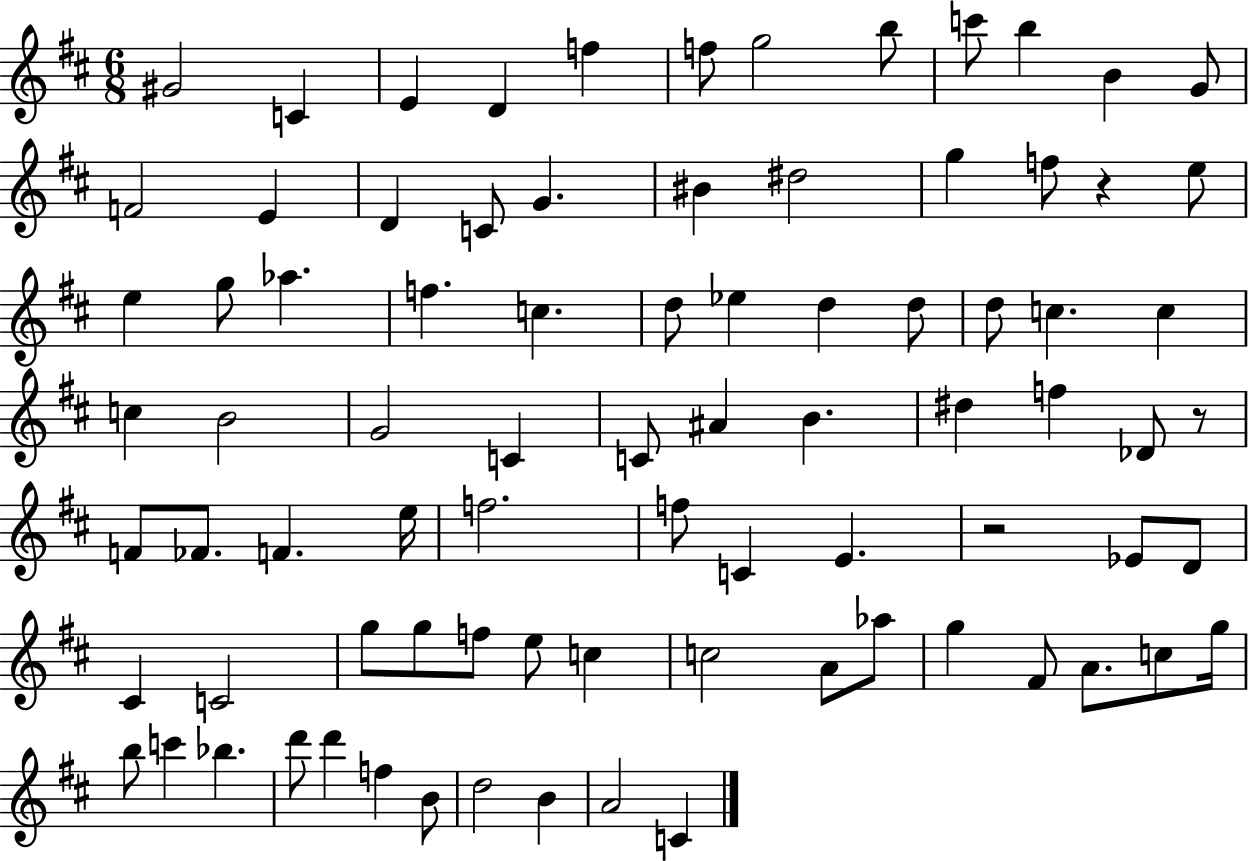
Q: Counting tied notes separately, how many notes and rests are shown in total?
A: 83